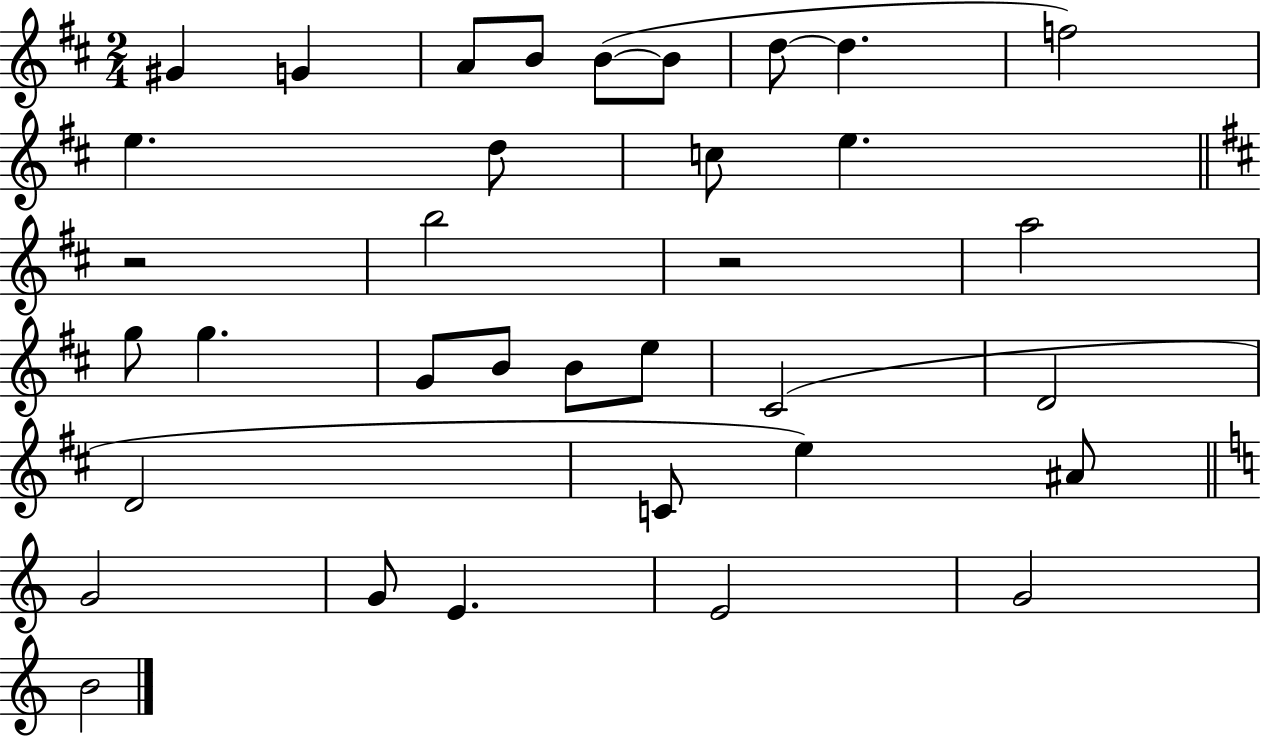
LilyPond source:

{
  \clef treble
  \numericTimeSignature
  \time 2/4
  \key d \major
  gis'4 g'4 | a'8 b'8 b'8~( b'8 | d''8~ d''4. | f''2) | \break e''4. d''8 | c''8 e''4. | \bar "||" \break \key d \major r2 | b''2 | r2 | a''2 | \break g''8 g''4. | g'8 b'8 b'8 e''8 | cis'2( | d'2 | \break d'2 | c'8 e''4) ais'8 | \bar "||" \break \key c \major g'2 | g'8 e'4. | e'2 | g'2 | \break b'2 | \bar "|."
}